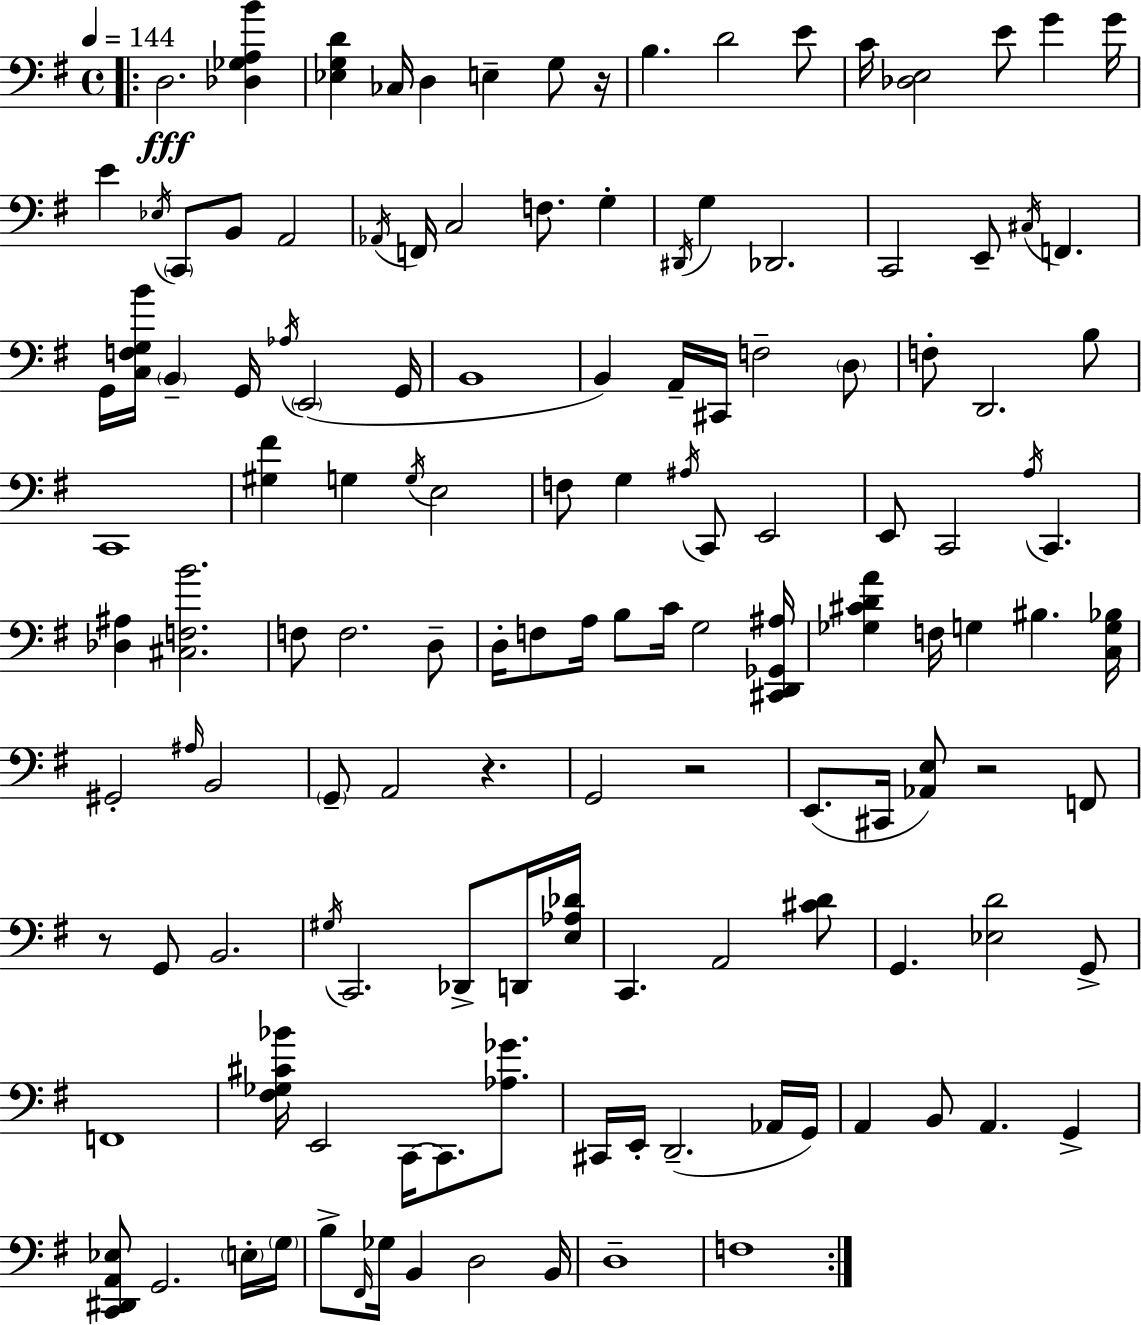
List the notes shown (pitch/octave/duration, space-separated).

D3/h. [Db3,Gb3,A3,B4]/q [Eb3,G3,D4]/q Cb3/s D3/q E3/q G3/e R/s B3/q. D4/h E4/e C4/s [Db3,E3]/h E4/e G4/q G4/s E4/q {Eb3/s} C2/e B2/e A2/h {Ab2/s} F2/s C3/h F3/e. G3/q {D#2/s} G3/q Db2/h. C2/h E2/e {C#3/s} F2/q. G2/s [C3,F3,G3,B4]/s B2/q G2/s {Ab3/s} E2/h G2/s B2/w B2/q A2/s C#2/s F3/h D3/e F3/e D2/h. B3/e C2/w [G#3,F#4]/q G3/q {G3/s} E3/h F3/e G3/q {A#3/s} C2/e E2/h E2/e C2/h {A3/s} C2/q. [Db3,A#3]/q [C#3,F3,B4]/h. F3/e F3/h. D3/e D3/s F3/e A3/s B3/e C4/s G3/h [C#2,D2,Gb2,A#3]/s [Gb3,C#4,D4,A4]/q F3/s G3/q B#3/q. [C3,G3,Bb3]/s G#2/h {A#3/s} B2/h G2/e A2/h R/q. G2/h R/h E2/e. C#2/s [Ab2,E3]/e R/h F2/e R/e G2/e B2/h. {G#3/s} C2/h. Db2/e D2/s [E3,Ab3,Db4]/s C2/q. A2/h [C#4,D4]/e G2/q. [Eb3,D4]/h G2/e F2/w [F#3,Gb3,C#4,Bb4]/s E2/h C2/s C2/e. [Ab3,Gb4]/e. C#2/s E2/s D2/h. Ab2/s G2/s A2/q B2/e A2/q. G2/q [C2,D#2,A2,Eb3]/e G2/h. E3/s G3/s B3/e {F#2/s} Gb3/s B2/q D3/h B2/s D3/w F3/w